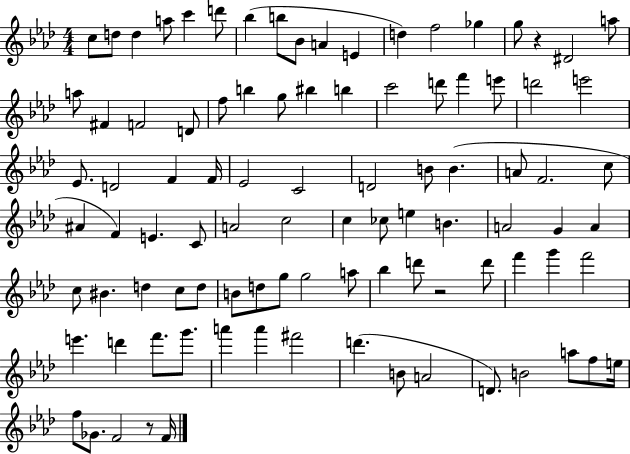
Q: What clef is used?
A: treble